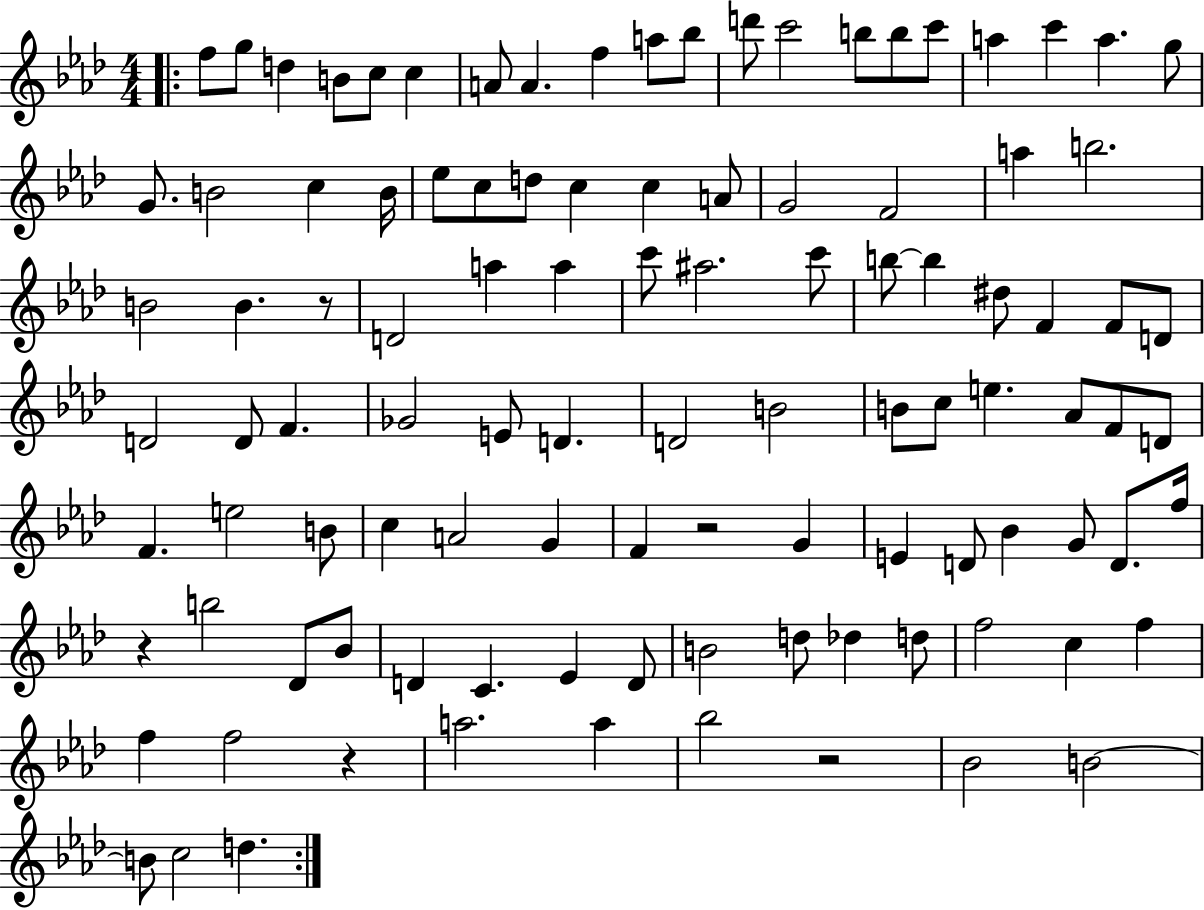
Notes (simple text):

F5/e G5/e D5/q B4/e C5/e C5/q A4/e A4/q. F5/q A5/e Bb5/e D6/e C6/h B5/e B5/e C6/e A5/q C6/q A5/q. G5/e G4/e. B4/h C5/q B4/s Eb5/e C5/e D5/e C5/q C5/q A4/e G4/h F4/h A5/q B5/h. B4/h B4/q. R/e D4/h A5/q A5/q C6/e A#5/h. C6/e B5/e B5/q D#5/e F4/q F4/e D4/e D4/h D4/e F4/q. Gb4/h E4/e D4/q. D4/h B4/h B4/e C5/e E5/q. Ab4/e F4/e D4/e F4/q. E5/h B4/e C5/q A4/h G4/q F4/q R/h G4/q E4/q D4/e Bb4/q G4/e D4/e. F5/s R/q B5/h Db4/e Bb4/e D4/q C4/q. Eb4/q D4/e B4/h D5/e Db5/q D5/e F5/h C5/q F5/q F5/q F5/h R/q A5/h. A5/q Bb5/h R/h Bb4/h B4/h B4/e C5/h D5/q.